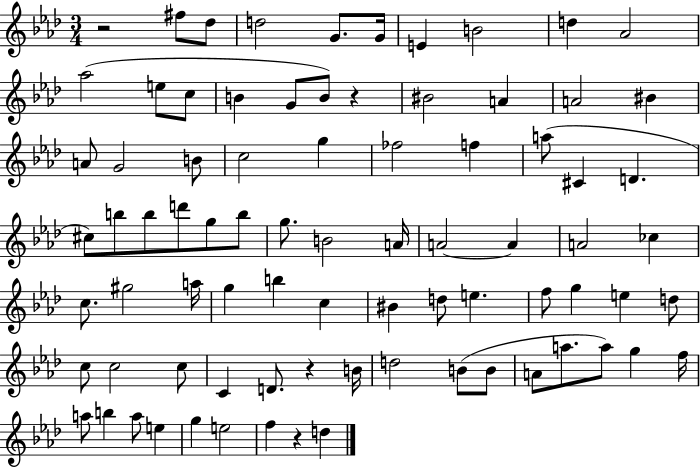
X:1
T:
M:3/4
L:1/8
K:Ab
z4 ^f d | =d4 G3/2 G/2 | =E2 =B4 | =d2 A4 |
(a4 =e c | =B2 G =B) z2 | ^B4 =A2 | =A4 ^B2 |
=A G4 =B | c4 g2 | _f4 =f2 | (=a ^C2 =D3 |
^c) =b =b =d' g =b | g3/2 =B4 =A/2 | =A4- =A2 | =A4 _c2 |
c3/2 ^g4 =a/2 | g2 =b2 c2 | ^B2 =d =e3 | f g2 =e2 =d |
c c4 c | C2 =D3/2 z2 =B/2 | =d4 (=B =B | =A =a3/2 =a) g2 f/2 |
=a =b2 =a =e2 | g2 =e4 | f2 z2 =d2 |]